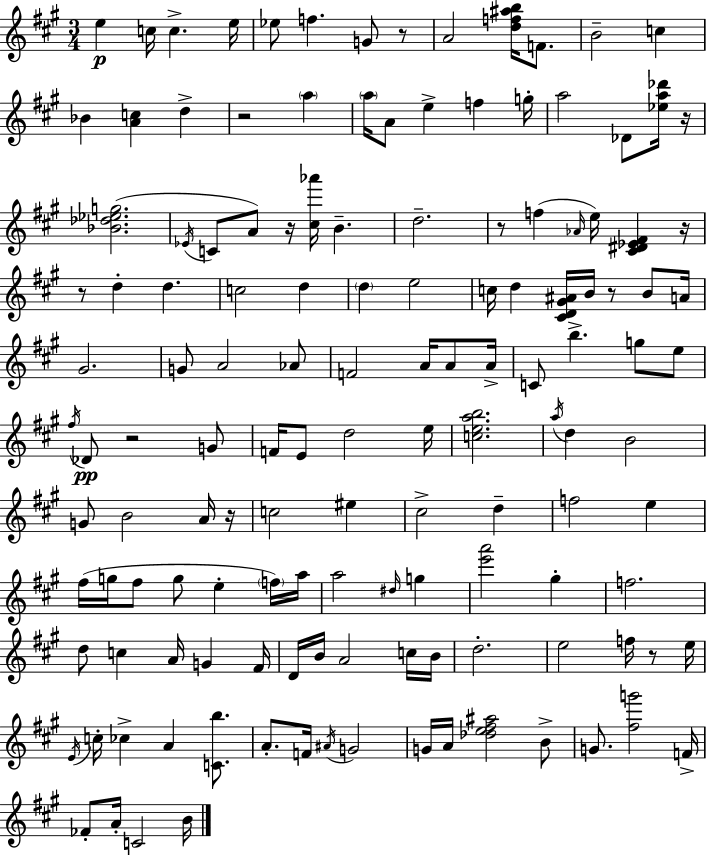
{
  \clef treble
  \numericTimeSignature
  \time 3/4
  \key a \major
  e''4\p c''16 c''4.-> e''16 | ees''8 f''4. g'8 r8 | a'2 <d'' f'' ais'' b''>16 f'8. | b'2-- c''4 | \break bes'4 <a' c''>4 d''4-> | r2 \parenthesize a''4 | \parenthesize a''16 a'8 e''4-> f''4 g''16-. | a''2 des'8 <ees'' a'' des'''>16 r16 | \break <bes' des'' ees'' g''>2.( | \acciaccatura { ees'16 } c'8 a'8) r16 <cis'' aes'''>16 b'4.-- | d''2.-- | r8 f''4( \grace { aes'16 } e''16) <cis' dis' ees' fis'>4 r16 | \break r8 d''4-. d''4. | c''2 d''4 | \parenthesize d''4 e''2 | c''16 d''4 <cis' d' gis' ais'>16 b'16 r8 b'8 a'16 | \break gis'2. | g'8 a'2 aes'8 | f'2 a'16 a'8 a'16-> | c'8 b''4.-> g''8 e''8 | \break \acciaccatura { fis''16 } des'8\pp r2 g'8 | f'16 e'8 d''2 e''16 | <c'' e'' a'' b''>2. | \acciaccatura { a''16 } d''4 b'2 | \break g'8 b'2 a'16 r16 | c''2 eis''4 | cis''2-> d''4-- | f''2 e''4 | \break fis''16( g''16 fis''8 g''8 e''4-. \parenthesize f''16) a''16 | a''2 \grace { dis''16 } g''4 | <e''' a'''>2 gis''4-. | f''2. | \break d''8 c''4 a'16 g'4 fis'16 | d'16 b'16 a'2 c''16 b'16 | d''2.-. | e''2 f''16 r8 e''16 | \break \acciaccatura { e'16 } c''16-. ces''4-> a'4 <c' b''>8. | a'8.-. f'16 \acciaccatura { ais'16 } g'2 | g'16 a'16 <des'' e'' fis'' ais''>2 b'8-> | g'8. <fis'' g'''>2 f'16-> | \break fes'8-. a'16-. c'2 b'16 | \bar "|."
}